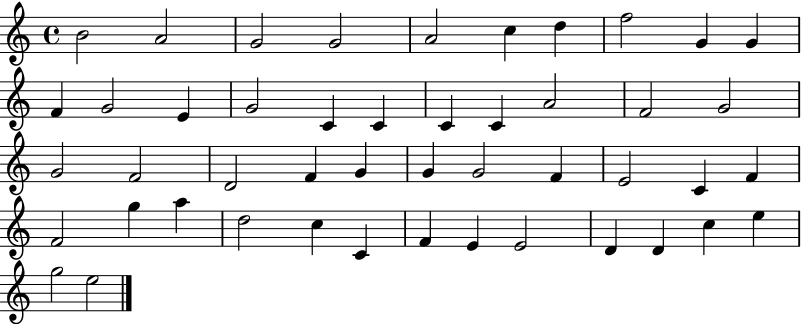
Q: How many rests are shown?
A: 0